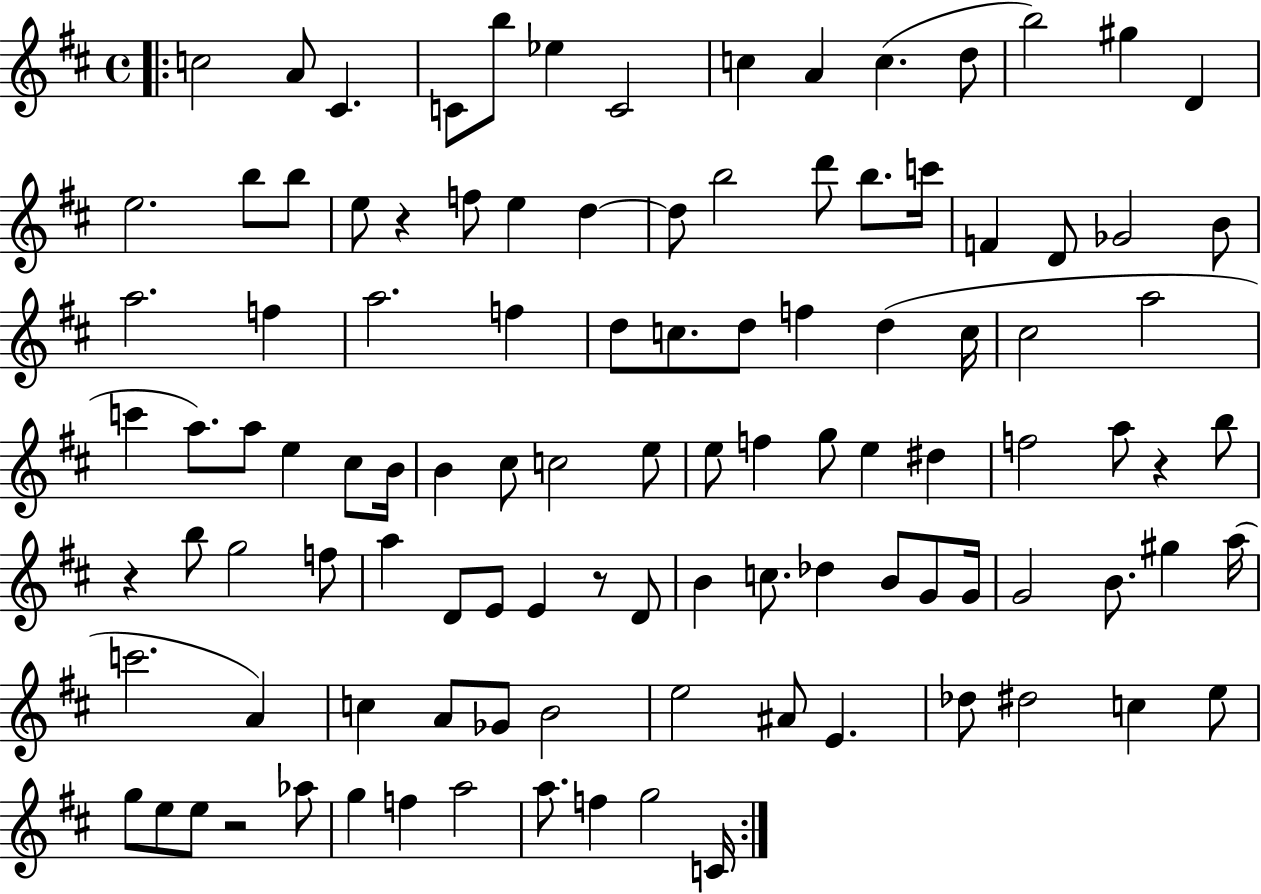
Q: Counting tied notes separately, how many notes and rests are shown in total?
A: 107